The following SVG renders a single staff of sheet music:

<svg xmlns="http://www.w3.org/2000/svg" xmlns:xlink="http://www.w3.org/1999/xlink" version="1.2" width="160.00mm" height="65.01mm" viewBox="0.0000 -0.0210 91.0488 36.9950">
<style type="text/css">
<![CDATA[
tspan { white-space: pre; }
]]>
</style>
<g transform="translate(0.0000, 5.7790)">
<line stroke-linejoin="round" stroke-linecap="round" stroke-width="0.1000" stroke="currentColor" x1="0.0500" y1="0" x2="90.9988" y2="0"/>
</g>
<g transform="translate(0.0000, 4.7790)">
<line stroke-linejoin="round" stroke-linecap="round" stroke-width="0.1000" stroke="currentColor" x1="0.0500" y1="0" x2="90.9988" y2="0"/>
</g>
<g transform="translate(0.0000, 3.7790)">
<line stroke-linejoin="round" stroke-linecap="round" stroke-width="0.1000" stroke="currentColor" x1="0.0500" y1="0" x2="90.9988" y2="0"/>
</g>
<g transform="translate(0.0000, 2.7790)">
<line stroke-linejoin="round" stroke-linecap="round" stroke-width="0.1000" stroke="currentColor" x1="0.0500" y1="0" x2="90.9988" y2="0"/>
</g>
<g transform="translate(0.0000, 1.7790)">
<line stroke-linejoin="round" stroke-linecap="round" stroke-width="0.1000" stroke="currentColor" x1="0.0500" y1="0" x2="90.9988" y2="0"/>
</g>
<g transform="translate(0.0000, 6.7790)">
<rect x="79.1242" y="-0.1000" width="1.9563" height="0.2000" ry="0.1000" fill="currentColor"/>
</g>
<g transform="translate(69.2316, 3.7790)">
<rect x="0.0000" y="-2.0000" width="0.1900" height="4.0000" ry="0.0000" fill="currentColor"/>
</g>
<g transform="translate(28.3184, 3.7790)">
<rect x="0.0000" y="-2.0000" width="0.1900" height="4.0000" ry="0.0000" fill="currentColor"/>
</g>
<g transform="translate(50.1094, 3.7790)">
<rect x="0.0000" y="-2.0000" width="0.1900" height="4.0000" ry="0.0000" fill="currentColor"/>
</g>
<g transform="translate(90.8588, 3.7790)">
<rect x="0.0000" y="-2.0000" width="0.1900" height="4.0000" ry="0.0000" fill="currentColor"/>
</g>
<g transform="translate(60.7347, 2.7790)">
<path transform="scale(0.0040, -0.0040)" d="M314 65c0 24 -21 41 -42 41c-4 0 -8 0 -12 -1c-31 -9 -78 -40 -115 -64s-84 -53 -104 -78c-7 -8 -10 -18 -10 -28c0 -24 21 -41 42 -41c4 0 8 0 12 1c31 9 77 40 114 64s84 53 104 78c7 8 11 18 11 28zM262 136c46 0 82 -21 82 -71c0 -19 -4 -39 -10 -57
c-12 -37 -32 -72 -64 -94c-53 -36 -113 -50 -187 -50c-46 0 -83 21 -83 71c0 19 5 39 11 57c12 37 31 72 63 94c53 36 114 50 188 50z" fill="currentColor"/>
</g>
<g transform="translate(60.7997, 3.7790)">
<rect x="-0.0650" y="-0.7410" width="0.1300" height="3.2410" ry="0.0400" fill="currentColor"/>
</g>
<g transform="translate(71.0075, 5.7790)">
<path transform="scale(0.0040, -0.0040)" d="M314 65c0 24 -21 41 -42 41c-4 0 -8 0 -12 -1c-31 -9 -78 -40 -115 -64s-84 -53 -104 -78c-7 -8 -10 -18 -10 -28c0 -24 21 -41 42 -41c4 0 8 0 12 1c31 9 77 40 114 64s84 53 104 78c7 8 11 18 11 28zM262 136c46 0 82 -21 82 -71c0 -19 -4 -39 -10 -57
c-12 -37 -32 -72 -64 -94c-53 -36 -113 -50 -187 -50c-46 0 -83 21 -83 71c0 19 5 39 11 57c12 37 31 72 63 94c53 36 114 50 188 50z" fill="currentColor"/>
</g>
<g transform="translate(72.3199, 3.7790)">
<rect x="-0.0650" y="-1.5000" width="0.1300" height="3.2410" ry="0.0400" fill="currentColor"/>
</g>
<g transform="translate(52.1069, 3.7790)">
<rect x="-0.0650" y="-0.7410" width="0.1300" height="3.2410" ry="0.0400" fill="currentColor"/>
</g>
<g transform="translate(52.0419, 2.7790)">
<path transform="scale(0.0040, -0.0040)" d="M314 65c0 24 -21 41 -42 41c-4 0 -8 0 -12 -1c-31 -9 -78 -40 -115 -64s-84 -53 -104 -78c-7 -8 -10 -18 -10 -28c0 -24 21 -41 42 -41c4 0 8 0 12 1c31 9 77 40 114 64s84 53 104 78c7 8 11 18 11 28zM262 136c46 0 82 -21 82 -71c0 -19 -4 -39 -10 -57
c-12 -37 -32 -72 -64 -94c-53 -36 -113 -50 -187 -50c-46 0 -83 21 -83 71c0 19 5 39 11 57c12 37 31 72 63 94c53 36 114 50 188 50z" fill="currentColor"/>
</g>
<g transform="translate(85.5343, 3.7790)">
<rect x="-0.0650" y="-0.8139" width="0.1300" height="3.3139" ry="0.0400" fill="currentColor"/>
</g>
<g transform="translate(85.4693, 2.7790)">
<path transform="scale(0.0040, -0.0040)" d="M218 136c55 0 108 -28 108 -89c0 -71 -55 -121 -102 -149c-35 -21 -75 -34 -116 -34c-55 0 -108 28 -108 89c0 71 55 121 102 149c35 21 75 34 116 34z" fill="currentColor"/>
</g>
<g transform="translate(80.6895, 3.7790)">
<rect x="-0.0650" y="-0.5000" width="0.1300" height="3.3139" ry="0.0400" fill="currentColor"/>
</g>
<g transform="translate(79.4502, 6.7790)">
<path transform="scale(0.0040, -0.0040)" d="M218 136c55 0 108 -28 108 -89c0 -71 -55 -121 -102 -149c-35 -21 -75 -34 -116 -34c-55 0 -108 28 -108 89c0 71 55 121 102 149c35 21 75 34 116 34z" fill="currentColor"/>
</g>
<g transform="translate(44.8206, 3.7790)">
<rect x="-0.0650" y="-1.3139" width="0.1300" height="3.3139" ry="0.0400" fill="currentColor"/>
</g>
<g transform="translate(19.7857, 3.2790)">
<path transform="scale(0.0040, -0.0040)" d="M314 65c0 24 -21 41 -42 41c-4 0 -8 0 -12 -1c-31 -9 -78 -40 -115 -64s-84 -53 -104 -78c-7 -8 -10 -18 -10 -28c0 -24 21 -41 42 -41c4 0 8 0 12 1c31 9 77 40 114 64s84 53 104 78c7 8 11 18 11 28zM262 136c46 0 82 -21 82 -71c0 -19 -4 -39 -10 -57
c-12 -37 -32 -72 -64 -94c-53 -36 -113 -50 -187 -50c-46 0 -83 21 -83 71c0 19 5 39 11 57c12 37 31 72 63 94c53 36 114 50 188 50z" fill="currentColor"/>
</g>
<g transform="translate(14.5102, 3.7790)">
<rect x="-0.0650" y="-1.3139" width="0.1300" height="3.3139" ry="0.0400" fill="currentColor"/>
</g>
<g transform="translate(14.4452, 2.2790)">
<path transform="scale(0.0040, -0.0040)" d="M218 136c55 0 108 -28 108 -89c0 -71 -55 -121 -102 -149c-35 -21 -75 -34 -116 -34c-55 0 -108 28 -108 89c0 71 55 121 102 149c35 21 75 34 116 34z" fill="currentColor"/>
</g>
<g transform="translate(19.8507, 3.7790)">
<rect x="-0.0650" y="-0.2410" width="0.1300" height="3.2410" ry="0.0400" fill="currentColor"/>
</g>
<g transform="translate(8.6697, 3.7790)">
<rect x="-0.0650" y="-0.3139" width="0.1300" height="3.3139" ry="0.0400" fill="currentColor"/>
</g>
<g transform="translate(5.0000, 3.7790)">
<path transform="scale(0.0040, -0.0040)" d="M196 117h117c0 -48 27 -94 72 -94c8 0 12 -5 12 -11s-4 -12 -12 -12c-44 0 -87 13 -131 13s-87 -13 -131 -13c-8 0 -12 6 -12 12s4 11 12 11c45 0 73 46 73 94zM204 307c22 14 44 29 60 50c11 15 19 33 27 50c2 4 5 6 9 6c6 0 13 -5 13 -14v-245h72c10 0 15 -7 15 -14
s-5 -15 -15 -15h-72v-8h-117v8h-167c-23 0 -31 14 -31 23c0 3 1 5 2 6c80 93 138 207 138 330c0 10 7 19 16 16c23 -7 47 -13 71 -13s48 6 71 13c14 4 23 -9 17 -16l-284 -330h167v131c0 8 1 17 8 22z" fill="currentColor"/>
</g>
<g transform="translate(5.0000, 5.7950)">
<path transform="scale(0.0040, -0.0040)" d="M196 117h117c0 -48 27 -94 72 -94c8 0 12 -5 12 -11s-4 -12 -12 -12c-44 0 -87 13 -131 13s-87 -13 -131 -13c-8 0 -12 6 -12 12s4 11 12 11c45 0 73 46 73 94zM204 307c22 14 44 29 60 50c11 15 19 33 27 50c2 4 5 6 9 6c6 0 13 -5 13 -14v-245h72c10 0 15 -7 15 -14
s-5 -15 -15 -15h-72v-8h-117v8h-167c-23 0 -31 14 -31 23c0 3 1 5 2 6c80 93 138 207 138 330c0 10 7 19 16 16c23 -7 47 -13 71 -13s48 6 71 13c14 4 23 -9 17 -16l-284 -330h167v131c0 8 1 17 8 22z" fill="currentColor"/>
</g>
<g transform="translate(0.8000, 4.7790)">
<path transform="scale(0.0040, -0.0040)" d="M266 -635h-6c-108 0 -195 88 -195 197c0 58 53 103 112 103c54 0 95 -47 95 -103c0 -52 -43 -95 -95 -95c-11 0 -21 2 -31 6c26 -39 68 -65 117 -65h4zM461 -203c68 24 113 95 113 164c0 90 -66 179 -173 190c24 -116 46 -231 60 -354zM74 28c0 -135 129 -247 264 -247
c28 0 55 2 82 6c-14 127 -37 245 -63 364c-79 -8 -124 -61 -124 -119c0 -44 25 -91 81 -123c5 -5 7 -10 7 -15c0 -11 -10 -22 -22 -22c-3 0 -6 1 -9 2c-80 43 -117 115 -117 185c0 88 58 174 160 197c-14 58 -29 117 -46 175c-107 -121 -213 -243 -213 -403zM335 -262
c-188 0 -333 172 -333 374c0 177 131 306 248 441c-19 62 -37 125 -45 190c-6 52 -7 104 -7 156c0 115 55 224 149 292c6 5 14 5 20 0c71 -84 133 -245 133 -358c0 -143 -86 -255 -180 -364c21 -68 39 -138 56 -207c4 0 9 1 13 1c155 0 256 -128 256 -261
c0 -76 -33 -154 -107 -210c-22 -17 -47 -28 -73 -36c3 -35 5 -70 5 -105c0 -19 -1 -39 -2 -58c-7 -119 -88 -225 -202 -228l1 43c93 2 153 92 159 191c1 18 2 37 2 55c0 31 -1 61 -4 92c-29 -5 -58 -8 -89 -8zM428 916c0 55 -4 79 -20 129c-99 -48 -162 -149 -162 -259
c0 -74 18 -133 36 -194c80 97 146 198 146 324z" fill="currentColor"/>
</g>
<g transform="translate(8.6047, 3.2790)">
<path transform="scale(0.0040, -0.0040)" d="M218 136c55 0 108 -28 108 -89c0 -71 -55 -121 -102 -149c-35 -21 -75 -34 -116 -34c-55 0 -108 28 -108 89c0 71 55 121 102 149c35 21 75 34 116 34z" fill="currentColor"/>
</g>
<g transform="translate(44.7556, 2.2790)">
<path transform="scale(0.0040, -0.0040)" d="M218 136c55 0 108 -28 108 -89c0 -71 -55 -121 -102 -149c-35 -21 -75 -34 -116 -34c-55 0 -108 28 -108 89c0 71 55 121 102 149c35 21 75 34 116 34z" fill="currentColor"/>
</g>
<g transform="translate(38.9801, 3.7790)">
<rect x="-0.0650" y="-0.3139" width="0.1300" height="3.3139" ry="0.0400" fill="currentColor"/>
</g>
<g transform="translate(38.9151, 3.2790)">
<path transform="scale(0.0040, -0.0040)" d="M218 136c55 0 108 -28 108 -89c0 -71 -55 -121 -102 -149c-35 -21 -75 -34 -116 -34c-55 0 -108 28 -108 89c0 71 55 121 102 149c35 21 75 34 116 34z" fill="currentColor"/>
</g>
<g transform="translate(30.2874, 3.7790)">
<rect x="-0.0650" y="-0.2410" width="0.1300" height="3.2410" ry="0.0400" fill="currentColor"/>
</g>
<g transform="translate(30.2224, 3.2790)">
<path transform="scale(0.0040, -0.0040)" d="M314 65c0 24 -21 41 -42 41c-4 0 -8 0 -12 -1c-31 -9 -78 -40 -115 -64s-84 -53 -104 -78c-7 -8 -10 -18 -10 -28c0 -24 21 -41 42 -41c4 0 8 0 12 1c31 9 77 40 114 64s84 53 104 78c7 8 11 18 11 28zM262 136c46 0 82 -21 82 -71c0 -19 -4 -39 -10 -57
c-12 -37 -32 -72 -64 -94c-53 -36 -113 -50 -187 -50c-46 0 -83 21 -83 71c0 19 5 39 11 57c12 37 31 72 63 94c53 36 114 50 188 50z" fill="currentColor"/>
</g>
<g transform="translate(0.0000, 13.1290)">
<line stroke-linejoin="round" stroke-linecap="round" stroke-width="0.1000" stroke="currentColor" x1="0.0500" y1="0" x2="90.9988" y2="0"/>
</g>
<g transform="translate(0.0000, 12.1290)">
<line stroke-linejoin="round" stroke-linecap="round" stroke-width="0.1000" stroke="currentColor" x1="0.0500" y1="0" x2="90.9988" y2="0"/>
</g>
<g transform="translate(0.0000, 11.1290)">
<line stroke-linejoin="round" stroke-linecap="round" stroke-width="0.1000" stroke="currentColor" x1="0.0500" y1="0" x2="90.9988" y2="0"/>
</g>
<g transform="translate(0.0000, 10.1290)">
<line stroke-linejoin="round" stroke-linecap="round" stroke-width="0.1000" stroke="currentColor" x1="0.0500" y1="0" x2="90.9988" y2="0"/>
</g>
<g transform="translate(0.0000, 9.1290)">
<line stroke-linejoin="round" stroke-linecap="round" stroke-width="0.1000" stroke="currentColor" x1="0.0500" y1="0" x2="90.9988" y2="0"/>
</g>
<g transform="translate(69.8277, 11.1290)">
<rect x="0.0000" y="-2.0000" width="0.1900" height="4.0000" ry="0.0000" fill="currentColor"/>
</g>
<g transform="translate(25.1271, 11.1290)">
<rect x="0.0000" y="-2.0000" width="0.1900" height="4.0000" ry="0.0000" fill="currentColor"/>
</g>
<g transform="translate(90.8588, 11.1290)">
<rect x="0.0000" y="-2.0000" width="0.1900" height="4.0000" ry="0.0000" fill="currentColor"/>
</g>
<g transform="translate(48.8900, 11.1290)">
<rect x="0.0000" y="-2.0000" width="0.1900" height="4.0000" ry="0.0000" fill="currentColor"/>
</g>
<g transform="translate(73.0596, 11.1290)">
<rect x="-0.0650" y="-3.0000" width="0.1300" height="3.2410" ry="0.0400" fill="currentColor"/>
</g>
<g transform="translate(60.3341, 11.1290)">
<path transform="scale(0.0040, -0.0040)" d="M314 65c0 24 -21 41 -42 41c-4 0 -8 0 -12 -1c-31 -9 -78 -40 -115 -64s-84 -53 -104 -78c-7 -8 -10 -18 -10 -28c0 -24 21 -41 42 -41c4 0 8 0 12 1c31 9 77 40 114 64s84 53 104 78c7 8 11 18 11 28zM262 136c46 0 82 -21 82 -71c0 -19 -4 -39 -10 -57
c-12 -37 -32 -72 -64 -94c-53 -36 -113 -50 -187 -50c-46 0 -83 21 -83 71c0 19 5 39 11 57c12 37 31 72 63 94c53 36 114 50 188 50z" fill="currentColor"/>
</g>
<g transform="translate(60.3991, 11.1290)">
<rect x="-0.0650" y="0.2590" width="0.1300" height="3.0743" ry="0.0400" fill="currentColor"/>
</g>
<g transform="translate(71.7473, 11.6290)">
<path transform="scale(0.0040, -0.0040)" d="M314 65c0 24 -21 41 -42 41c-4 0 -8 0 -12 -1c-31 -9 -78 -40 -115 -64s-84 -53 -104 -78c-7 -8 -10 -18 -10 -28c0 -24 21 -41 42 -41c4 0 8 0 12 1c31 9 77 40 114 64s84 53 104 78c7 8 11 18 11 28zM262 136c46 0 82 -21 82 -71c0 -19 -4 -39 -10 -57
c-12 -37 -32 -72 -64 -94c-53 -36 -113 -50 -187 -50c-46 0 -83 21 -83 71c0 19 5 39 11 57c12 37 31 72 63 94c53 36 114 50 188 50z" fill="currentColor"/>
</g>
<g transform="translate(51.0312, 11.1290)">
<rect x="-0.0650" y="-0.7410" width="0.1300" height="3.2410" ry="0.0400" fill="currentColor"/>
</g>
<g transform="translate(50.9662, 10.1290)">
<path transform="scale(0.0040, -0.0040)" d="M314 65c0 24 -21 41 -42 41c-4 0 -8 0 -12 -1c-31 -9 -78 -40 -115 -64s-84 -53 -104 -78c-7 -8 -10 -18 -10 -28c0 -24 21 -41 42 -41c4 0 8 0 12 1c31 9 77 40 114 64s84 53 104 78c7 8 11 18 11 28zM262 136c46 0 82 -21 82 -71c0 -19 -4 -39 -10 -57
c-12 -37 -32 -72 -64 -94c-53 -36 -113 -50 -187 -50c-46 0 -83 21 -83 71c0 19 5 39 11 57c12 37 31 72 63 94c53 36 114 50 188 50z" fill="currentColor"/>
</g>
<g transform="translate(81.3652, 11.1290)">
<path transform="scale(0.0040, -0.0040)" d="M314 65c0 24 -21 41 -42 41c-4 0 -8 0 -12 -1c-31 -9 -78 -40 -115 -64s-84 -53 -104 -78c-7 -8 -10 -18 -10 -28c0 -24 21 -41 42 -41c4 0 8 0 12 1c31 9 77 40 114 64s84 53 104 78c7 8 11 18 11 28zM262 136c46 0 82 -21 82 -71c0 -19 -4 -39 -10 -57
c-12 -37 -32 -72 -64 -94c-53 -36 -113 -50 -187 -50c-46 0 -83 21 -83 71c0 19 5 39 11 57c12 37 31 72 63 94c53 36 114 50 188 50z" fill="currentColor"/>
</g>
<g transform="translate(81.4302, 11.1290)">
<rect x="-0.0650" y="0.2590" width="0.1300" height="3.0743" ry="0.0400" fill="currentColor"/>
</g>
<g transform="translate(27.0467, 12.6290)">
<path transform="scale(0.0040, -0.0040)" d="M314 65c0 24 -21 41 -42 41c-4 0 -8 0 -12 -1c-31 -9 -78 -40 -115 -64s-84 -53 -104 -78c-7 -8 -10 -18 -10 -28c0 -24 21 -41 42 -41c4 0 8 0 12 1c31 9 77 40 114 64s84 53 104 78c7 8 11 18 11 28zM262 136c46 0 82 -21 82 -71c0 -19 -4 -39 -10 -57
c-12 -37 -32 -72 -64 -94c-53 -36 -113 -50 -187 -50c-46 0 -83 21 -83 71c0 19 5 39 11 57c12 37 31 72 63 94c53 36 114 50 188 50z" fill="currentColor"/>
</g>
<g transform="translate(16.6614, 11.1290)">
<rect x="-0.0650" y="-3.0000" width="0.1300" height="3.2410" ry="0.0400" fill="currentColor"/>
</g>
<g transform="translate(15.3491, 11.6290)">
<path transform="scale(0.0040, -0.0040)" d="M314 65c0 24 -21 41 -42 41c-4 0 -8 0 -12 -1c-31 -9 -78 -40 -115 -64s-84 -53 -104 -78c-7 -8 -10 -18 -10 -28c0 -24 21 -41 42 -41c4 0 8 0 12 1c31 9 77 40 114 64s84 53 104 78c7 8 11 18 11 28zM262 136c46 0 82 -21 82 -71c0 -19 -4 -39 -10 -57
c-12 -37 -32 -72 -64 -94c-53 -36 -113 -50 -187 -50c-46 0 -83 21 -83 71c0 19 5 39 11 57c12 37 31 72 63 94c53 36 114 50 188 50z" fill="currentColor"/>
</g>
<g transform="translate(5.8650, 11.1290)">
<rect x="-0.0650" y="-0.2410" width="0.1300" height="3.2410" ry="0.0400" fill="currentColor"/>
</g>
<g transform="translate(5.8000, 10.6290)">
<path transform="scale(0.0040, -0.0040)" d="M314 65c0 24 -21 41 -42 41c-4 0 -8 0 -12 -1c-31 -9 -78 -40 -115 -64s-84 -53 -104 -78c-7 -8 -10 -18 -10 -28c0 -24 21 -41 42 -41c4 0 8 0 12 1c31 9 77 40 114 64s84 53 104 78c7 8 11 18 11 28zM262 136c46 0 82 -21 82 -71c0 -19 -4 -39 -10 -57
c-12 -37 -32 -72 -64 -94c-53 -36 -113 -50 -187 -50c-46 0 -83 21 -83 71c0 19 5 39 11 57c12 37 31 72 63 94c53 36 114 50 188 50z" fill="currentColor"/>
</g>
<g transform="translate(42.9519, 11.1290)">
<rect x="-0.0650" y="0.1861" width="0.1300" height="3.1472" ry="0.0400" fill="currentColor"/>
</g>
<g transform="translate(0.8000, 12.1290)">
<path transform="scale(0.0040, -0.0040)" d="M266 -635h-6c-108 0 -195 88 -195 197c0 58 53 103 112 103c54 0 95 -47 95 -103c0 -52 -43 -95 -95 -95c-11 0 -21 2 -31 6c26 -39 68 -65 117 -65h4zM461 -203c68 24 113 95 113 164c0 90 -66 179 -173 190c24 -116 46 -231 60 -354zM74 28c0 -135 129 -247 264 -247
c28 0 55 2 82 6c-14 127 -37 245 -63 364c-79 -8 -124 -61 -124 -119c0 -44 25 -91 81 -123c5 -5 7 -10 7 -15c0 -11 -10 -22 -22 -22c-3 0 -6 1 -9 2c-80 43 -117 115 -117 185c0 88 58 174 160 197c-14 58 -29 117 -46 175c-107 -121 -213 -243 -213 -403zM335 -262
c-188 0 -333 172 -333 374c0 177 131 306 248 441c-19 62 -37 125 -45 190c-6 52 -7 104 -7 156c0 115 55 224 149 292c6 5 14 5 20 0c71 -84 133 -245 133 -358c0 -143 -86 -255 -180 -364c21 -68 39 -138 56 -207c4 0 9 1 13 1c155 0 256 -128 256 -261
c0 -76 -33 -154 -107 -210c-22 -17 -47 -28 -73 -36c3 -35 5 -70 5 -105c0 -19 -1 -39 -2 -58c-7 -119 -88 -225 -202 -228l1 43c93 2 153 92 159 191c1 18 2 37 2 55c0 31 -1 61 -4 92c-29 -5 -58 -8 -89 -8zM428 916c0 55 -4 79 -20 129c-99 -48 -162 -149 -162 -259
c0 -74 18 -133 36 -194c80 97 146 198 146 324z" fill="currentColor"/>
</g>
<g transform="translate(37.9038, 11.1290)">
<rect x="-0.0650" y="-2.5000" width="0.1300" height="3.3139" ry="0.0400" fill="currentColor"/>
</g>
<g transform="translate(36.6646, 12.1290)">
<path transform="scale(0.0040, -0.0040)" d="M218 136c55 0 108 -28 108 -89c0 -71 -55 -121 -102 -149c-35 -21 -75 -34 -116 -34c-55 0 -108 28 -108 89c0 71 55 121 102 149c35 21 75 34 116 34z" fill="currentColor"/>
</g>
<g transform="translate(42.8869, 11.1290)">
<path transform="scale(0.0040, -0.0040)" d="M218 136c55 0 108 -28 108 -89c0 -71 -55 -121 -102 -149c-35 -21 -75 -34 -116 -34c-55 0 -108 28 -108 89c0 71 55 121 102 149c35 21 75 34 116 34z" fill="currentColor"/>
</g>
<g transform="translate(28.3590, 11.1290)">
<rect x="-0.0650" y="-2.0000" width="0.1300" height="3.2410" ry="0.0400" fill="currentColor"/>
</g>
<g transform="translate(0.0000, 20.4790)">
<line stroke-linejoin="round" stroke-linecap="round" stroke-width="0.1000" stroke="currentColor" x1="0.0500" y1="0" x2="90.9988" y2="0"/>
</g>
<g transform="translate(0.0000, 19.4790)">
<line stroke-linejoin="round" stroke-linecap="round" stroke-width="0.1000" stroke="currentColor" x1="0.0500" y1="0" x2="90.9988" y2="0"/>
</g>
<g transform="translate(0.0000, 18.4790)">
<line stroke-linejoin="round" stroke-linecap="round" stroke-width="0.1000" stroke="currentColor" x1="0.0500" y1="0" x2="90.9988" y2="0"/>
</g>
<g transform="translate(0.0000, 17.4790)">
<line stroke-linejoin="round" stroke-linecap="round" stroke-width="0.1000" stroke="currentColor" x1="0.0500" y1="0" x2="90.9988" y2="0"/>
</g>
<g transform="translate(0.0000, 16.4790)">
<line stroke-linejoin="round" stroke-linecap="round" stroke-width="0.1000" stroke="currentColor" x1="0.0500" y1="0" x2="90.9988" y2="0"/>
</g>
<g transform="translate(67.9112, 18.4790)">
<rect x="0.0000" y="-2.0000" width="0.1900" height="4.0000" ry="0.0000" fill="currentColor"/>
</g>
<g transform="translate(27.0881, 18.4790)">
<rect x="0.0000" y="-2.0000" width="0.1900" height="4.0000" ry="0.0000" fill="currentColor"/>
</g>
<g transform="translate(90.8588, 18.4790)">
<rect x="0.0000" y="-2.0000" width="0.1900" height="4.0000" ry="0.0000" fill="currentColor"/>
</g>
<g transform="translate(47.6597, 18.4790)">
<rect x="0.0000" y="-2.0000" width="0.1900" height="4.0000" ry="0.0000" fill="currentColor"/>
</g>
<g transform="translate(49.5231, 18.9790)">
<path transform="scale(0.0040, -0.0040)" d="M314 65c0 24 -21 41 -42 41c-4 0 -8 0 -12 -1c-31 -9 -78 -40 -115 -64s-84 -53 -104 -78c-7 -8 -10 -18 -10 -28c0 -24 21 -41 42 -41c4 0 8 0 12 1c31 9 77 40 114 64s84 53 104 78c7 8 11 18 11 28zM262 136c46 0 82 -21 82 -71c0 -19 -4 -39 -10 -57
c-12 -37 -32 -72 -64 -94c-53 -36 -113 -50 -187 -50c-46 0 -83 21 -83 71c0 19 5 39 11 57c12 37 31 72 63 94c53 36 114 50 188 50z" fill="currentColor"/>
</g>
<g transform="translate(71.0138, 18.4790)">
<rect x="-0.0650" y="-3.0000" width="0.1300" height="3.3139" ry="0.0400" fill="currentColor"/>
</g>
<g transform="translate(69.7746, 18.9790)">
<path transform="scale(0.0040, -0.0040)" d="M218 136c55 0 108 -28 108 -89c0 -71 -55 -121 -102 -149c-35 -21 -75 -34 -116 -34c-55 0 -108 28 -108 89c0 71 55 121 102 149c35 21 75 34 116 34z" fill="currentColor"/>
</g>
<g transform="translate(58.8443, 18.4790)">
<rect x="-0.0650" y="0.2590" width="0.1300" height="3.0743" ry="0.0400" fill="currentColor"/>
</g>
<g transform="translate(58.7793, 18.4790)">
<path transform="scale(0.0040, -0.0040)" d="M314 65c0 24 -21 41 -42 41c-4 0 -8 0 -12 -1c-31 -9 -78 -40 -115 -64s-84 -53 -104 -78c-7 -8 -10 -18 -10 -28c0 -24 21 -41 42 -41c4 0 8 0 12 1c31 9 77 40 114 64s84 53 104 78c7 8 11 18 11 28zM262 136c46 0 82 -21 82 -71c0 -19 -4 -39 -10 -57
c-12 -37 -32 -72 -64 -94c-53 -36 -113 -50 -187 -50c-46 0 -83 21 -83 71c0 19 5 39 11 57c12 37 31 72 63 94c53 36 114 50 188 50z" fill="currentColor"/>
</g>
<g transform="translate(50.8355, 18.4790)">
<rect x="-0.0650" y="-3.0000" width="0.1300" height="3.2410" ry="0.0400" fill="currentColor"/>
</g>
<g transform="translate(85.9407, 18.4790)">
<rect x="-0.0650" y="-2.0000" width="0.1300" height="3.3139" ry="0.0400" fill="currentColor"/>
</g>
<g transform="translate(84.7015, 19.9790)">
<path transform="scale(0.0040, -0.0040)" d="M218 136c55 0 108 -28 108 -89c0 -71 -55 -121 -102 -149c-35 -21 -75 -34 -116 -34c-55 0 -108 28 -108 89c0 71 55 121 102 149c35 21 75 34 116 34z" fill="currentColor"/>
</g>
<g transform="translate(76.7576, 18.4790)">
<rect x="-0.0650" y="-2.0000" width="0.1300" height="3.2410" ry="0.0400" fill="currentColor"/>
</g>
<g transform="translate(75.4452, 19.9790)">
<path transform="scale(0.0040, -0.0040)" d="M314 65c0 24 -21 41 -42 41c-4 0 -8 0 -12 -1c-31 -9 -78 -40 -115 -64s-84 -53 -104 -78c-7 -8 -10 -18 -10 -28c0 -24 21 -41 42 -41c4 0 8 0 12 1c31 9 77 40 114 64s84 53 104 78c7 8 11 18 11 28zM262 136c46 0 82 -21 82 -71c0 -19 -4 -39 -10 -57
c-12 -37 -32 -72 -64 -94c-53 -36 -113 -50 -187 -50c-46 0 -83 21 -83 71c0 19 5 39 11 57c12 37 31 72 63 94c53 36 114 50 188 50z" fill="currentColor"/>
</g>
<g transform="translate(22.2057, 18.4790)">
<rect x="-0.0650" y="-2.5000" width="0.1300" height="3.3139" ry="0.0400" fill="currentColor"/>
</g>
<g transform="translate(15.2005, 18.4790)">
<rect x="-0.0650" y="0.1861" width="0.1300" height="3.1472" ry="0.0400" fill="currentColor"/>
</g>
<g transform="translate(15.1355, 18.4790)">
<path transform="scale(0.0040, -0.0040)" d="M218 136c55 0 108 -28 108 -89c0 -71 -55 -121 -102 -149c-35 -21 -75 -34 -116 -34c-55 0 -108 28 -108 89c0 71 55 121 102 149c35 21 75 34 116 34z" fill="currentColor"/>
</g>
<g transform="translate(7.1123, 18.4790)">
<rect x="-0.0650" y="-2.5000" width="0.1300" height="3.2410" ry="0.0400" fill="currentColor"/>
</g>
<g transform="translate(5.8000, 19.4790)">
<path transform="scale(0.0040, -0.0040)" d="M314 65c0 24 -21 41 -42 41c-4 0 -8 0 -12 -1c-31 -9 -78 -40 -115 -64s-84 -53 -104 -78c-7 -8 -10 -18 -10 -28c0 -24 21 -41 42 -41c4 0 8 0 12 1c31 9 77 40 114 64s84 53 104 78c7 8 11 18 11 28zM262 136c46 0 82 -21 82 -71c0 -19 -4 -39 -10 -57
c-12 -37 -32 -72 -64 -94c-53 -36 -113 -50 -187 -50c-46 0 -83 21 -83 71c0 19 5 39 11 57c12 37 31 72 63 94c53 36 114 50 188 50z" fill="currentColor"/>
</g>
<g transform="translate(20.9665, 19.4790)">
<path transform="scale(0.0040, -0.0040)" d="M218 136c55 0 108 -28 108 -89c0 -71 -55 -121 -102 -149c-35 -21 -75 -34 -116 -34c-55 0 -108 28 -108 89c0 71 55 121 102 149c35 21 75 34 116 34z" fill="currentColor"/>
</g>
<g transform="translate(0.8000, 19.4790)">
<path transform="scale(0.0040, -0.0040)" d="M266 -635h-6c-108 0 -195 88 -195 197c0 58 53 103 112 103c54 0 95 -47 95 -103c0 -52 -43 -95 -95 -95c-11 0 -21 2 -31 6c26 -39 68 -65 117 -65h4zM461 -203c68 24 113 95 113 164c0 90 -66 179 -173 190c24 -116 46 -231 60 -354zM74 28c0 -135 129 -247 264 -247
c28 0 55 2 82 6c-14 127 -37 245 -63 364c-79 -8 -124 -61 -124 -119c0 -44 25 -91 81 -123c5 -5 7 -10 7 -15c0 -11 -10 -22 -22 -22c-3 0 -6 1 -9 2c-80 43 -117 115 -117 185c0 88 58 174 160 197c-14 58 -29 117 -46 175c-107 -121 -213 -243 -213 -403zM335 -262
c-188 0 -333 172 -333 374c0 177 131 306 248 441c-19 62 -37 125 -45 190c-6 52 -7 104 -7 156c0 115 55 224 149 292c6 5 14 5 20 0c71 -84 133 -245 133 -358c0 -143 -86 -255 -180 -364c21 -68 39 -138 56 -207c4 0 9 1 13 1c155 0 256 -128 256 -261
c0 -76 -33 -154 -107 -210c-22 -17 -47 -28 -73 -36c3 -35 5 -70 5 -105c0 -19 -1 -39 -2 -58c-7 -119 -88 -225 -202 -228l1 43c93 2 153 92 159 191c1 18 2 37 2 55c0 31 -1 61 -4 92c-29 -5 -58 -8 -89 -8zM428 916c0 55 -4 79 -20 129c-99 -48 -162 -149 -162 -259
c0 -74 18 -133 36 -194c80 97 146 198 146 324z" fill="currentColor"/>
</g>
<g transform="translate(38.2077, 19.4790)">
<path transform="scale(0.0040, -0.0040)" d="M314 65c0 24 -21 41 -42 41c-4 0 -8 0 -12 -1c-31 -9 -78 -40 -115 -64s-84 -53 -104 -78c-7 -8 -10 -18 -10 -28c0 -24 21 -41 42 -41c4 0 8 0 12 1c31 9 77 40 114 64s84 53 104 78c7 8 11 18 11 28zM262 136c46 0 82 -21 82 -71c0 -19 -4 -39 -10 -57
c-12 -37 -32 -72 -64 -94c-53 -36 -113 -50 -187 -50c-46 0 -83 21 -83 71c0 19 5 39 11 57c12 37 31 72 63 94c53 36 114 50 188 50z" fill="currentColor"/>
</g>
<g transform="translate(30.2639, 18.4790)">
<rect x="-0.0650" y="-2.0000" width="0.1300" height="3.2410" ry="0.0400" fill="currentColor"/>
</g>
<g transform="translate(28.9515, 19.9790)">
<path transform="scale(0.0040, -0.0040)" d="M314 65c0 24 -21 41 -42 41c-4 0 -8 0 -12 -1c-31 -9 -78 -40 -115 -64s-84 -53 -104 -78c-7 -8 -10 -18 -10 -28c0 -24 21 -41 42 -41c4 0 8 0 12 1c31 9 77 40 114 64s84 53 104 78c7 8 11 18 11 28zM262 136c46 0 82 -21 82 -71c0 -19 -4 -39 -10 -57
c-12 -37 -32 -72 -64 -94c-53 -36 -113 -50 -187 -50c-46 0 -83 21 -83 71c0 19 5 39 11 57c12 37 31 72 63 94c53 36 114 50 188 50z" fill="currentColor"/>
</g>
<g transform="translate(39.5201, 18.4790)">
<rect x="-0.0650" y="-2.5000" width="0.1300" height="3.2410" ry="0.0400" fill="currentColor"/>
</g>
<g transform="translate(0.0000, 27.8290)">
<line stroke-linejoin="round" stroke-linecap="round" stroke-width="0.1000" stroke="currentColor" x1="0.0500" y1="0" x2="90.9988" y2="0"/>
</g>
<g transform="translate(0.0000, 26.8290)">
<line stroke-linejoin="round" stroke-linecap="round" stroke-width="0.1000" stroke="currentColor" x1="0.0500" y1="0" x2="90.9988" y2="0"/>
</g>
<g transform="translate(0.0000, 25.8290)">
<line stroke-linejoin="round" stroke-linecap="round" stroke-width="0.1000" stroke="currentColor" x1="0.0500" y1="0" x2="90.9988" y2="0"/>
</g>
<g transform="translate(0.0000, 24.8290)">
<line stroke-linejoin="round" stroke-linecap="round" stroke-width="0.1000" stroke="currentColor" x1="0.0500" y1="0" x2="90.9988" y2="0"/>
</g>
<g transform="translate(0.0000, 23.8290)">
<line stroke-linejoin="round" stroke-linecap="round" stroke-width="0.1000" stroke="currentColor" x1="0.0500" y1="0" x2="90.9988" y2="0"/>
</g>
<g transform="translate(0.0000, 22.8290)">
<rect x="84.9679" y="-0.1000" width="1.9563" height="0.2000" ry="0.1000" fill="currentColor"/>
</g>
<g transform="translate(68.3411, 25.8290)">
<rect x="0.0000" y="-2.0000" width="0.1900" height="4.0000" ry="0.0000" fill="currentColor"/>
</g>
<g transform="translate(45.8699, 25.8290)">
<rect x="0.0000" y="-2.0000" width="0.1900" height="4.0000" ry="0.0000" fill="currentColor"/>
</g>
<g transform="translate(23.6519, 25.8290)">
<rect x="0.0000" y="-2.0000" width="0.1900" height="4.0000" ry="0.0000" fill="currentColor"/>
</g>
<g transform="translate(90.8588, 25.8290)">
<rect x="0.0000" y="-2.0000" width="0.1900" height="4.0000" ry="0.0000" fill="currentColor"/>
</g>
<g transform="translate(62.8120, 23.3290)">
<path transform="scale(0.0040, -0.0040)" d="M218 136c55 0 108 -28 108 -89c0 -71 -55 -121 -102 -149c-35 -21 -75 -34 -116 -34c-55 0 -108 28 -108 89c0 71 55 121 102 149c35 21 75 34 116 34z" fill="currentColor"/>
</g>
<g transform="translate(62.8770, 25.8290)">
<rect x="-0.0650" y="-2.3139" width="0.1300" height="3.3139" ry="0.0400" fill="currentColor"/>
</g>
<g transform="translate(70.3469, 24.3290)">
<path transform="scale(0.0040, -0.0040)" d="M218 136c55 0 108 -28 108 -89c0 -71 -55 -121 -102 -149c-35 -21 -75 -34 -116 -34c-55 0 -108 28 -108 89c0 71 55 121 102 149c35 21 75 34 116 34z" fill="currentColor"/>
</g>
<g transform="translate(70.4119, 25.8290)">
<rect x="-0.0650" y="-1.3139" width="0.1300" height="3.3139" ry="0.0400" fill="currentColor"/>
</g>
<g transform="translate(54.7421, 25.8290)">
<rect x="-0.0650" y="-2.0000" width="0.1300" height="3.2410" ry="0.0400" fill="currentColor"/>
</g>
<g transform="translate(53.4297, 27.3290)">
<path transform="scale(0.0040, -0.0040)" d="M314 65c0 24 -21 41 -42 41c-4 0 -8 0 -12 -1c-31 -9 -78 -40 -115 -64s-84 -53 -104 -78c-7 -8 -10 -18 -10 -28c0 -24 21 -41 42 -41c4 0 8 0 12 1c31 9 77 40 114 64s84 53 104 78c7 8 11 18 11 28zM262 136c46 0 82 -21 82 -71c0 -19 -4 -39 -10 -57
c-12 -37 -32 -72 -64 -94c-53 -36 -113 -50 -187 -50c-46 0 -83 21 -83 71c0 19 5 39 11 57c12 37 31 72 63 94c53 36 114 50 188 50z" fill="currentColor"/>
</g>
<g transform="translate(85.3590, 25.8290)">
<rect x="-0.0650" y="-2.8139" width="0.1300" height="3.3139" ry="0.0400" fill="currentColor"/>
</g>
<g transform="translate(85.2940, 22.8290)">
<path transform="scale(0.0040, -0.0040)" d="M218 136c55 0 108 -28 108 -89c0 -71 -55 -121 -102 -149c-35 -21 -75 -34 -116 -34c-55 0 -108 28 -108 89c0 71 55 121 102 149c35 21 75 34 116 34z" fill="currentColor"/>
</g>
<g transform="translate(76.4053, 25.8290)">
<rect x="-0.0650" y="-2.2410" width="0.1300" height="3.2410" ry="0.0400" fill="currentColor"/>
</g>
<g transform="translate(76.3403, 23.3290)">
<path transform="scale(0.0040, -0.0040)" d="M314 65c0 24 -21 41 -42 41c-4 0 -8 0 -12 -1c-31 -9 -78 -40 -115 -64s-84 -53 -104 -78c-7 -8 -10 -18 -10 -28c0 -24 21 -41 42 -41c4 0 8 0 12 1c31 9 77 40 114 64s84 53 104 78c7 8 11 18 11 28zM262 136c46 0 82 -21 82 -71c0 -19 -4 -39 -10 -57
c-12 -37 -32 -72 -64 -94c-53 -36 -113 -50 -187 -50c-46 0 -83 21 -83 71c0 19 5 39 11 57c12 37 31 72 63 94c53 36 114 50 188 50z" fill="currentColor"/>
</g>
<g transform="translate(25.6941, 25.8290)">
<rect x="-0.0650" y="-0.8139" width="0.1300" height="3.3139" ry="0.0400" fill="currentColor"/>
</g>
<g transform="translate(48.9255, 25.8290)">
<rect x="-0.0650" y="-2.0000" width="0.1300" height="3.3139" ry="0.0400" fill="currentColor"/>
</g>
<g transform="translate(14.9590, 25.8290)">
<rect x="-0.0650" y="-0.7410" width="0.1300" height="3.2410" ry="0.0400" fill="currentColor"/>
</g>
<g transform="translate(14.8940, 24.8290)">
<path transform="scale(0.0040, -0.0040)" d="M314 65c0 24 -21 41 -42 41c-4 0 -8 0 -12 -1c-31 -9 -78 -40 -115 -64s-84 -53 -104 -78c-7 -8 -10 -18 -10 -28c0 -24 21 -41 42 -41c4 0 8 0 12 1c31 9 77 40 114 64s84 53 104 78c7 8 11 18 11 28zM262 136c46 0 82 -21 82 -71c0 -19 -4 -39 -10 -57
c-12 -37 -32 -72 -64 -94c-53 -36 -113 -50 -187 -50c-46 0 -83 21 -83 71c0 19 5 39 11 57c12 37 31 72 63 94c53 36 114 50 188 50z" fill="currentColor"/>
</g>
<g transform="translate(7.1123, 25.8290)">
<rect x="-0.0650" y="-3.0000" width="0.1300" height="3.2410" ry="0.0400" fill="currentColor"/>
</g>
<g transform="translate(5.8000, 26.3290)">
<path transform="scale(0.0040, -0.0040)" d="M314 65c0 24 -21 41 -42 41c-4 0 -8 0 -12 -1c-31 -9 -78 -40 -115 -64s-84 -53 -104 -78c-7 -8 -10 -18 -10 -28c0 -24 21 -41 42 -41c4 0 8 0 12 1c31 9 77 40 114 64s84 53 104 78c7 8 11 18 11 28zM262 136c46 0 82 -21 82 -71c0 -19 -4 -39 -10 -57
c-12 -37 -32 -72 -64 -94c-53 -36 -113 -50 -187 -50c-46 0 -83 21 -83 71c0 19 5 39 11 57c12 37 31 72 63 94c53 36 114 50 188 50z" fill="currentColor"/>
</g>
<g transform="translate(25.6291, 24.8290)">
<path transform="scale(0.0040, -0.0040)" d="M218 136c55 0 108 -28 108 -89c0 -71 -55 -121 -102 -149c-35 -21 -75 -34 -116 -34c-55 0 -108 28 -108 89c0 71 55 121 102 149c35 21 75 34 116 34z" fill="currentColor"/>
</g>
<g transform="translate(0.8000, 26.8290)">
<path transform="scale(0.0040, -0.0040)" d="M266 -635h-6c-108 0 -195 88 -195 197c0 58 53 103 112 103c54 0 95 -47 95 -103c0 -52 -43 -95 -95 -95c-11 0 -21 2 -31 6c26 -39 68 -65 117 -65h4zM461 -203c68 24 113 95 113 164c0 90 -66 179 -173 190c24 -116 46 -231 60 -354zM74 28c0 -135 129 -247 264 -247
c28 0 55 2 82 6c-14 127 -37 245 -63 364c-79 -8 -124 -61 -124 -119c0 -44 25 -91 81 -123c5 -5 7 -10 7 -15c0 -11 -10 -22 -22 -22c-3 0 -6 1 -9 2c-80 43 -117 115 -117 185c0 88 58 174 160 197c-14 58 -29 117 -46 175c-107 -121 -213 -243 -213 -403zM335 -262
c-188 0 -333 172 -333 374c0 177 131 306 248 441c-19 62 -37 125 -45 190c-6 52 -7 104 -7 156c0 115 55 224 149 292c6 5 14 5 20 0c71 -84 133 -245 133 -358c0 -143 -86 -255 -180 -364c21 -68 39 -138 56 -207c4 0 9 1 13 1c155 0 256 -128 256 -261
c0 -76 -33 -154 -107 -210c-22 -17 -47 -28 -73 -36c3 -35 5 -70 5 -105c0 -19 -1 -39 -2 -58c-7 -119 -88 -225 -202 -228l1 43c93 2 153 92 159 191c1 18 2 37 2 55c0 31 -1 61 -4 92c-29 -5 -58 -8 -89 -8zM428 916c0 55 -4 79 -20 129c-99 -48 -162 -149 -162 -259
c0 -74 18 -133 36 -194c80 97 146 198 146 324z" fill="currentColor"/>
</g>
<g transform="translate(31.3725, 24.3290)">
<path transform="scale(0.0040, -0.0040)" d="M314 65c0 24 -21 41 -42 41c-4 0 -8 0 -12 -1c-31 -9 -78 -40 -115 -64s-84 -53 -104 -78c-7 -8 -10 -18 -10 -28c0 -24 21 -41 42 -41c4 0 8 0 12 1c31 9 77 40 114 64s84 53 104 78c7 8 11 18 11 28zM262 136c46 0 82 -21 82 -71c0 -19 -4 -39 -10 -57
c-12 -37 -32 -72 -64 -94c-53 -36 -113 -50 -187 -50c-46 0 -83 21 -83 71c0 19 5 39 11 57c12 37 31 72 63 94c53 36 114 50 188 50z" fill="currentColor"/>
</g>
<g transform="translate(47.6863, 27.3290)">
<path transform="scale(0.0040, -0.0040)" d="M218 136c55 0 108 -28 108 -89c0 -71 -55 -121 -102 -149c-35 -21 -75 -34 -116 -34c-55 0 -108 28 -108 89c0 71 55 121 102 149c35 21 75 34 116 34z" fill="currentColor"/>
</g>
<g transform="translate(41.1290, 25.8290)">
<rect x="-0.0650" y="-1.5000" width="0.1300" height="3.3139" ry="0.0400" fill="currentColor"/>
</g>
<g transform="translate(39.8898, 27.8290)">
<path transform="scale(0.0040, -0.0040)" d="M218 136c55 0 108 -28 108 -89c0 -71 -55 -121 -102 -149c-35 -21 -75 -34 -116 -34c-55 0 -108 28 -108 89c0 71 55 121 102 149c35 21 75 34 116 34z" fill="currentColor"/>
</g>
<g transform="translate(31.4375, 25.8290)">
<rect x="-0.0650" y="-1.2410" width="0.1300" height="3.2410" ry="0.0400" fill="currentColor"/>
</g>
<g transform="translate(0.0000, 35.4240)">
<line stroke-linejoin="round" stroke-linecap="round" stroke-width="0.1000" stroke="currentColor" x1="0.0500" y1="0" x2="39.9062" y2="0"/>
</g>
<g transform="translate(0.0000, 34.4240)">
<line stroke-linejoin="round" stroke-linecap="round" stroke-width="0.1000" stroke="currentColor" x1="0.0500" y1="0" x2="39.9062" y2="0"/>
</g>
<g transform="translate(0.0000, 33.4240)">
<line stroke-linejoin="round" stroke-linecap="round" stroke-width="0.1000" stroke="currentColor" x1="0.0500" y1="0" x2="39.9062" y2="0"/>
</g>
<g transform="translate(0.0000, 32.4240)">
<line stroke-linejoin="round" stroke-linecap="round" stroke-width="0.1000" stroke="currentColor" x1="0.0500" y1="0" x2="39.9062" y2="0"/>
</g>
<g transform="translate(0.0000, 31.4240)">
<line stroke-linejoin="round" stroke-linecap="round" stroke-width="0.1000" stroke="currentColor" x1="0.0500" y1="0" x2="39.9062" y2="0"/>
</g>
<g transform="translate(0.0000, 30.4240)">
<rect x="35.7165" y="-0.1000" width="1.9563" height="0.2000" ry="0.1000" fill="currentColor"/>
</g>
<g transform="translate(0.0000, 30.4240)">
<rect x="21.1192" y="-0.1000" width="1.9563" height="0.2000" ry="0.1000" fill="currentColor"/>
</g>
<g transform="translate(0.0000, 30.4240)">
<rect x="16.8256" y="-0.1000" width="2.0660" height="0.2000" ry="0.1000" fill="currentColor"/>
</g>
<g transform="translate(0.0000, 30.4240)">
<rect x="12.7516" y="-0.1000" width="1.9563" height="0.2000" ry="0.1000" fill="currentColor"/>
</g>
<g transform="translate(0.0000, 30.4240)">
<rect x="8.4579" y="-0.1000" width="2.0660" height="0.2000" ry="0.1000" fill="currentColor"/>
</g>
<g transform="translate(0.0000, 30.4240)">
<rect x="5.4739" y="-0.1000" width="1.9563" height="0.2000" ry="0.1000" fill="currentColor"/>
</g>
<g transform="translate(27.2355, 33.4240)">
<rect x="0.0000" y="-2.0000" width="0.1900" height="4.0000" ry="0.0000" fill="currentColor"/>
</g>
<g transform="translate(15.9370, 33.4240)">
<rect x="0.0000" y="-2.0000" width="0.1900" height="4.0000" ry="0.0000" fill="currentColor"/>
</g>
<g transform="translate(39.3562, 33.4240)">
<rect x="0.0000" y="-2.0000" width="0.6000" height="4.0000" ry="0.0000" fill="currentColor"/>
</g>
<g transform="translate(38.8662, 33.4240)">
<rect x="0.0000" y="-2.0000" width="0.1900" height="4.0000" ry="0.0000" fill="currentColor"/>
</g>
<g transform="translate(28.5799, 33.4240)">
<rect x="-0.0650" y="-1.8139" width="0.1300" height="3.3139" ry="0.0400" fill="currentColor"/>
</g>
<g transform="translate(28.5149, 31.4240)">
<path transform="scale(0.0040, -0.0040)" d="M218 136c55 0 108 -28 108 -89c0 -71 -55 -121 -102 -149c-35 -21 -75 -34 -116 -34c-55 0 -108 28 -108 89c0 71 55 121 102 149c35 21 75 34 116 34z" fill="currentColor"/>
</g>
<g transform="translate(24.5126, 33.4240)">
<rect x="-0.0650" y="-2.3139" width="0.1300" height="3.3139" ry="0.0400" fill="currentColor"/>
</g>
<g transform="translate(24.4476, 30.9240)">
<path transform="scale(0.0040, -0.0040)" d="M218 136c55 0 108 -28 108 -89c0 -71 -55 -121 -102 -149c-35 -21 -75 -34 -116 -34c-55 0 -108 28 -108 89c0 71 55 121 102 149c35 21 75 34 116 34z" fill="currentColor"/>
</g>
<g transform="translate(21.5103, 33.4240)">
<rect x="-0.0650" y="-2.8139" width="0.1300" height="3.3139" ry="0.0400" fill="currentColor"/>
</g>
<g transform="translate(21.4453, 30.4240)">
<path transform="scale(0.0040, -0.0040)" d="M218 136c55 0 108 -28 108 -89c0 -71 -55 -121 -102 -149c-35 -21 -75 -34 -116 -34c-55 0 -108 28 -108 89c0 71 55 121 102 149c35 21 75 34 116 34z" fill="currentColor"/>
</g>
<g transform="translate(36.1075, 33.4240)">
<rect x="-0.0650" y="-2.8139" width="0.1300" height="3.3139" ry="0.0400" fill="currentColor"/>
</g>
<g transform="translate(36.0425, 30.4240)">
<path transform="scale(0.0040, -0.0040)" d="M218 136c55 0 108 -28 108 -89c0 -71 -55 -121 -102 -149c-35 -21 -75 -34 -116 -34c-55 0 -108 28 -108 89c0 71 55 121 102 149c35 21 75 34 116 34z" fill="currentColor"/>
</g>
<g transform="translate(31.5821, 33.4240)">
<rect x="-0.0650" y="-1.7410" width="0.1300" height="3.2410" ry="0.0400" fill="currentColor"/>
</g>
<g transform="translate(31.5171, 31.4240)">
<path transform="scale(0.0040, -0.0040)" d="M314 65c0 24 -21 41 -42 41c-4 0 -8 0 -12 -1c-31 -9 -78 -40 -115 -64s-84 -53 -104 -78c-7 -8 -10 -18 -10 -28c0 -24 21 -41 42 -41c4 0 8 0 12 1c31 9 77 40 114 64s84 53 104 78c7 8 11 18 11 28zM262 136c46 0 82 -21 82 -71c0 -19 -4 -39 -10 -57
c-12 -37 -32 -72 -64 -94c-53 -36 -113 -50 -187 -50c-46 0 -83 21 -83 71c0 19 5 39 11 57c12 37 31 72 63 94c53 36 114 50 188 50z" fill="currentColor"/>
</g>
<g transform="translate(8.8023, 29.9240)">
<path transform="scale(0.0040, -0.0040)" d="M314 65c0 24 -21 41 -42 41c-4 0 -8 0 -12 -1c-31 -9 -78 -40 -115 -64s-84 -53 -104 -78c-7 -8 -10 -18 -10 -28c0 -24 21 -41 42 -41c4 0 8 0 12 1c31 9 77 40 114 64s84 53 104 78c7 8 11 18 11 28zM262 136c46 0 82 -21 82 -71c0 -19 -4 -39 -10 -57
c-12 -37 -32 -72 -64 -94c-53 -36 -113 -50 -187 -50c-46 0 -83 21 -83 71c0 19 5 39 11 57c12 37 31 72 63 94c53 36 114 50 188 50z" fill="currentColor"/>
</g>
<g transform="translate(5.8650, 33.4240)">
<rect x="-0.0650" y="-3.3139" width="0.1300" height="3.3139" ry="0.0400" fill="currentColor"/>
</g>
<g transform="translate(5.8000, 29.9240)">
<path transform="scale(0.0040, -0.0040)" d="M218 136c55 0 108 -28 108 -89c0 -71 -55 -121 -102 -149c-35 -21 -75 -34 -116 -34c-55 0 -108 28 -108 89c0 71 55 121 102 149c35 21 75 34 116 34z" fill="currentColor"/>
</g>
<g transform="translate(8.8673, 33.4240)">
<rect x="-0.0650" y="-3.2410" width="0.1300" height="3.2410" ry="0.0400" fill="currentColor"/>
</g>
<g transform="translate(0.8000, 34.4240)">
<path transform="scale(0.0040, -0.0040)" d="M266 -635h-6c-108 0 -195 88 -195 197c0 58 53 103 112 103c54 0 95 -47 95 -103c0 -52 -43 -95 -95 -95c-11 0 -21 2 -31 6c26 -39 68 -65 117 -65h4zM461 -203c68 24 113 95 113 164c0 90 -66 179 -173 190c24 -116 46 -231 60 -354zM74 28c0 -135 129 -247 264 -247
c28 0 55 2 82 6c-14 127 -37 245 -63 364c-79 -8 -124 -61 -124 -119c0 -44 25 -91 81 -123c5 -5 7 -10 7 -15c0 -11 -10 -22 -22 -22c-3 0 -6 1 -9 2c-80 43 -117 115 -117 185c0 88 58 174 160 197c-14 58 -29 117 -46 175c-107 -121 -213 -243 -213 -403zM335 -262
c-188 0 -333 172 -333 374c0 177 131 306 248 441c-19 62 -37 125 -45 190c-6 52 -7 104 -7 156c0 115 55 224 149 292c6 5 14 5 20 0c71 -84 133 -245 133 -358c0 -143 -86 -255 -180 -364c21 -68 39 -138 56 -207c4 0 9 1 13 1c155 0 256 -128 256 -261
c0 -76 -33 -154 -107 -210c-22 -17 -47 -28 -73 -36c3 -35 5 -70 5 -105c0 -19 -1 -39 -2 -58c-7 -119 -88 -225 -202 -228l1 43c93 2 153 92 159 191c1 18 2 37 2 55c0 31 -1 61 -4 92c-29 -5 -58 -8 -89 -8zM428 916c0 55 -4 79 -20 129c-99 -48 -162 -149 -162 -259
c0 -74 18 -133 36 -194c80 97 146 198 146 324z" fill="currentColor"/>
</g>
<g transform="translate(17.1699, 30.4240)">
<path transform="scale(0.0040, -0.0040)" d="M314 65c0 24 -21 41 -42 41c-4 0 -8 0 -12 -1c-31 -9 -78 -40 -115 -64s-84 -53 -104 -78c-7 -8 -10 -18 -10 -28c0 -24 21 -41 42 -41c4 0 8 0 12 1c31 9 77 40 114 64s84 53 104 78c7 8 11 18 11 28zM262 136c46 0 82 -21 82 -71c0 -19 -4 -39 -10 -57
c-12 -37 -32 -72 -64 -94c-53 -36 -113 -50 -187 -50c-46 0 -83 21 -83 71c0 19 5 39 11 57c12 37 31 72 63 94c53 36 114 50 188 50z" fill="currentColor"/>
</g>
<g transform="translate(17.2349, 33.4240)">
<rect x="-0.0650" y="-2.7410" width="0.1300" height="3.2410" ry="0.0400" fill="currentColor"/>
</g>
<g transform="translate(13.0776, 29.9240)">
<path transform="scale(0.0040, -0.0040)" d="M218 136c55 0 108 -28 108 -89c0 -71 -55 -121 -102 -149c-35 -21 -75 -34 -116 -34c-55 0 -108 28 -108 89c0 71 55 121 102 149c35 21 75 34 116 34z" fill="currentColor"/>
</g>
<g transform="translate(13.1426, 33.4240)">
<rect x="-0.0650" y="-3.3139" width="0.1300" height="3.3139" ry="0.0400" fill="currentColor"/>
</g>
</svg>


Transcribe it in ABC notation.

X:1
T:
M:4/4
L:1/8
K:C
c2 e2 c4 | c4 c2 e2 | d4 d4 | E4 C2 d2 |
c4 A4 | F4 G2 B2 | d4 B4 | A4 B4 |
G4 B2 G2 | F4 G4 | A4 B4 | A2 F4 F2 |
A4 d4 | d2 e4 E2 | F2 F4 g2 | e2 g4 a2 |
b2 b4 b2 | a4 a2 g2 | f2 f4 a2 |]